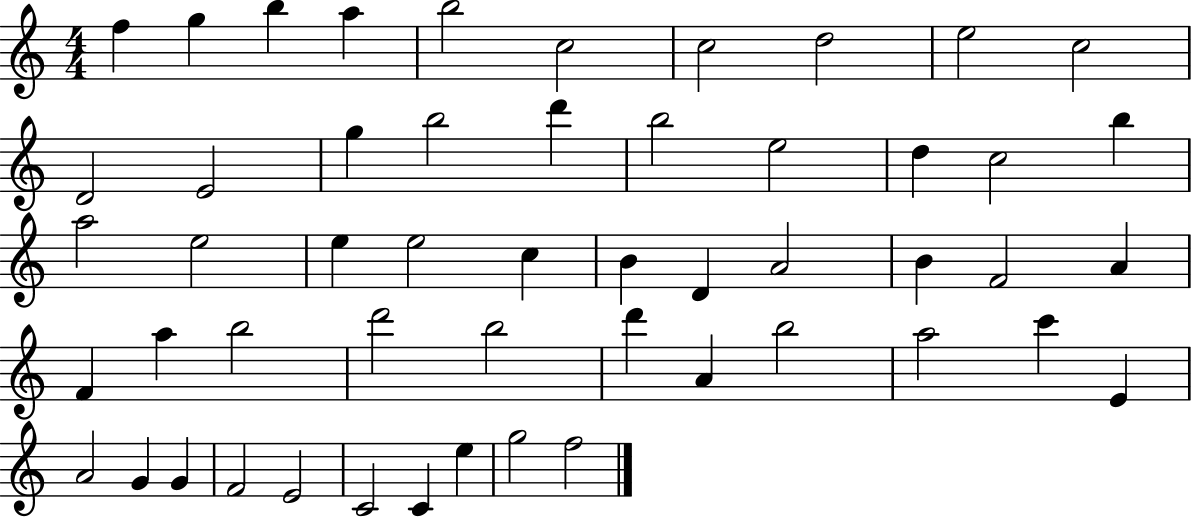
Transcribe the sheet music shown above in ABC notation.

X:1
T:
M:4/4
L:1/8
K:C
f2 g2 b2 a2 | b4 c4 | c4 d4 | e4 c4 |
D4 E4 | g2 b4 d'2 | b4 e4 | d2 c4 b2 |
a4 e4 | e2 e4 c2 | B2 D2 A4 | B2 F4 A2 |
F2 a2 b4 | d'4 b4 | d'2 A2 b4 | a4 c'2 E2 |
A4 G2 G2 | F4 E4 | C4 C2 e2 | g4 f4 |]